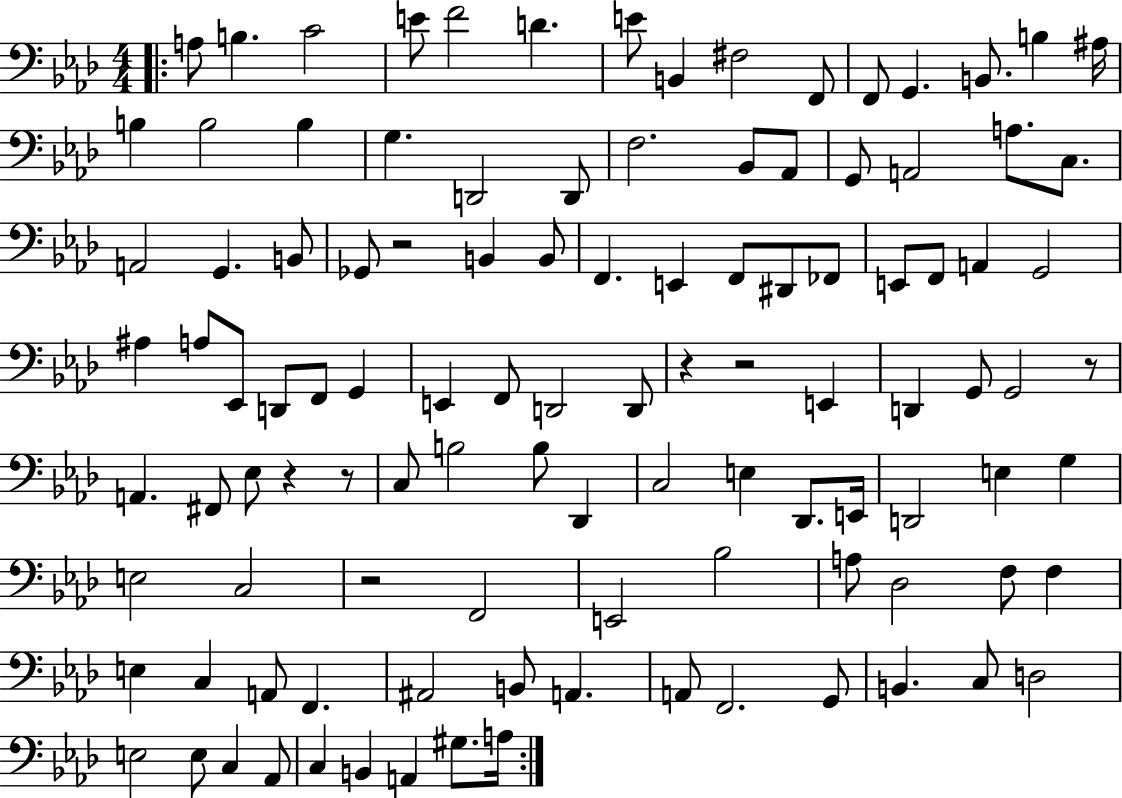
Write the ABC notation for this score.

X:1
T:
M:4/4
L:1/8
K:Ab clef=bass
|: =A, =B,3 C4 | =E F4 =D3 | =E =B,,2 ^F,4 =F,, | F,, G,,3 =B,,3/2 =B,2 ^A,/2 |
=B,2 =B,4 =B,2 | G,3 =D,,4 =D,, | F,6 B,, A,, | G,, =A,,4 =A,3/2 C,3/2 |
=A,,4 G,,3 =B,, | _G,, z4 =B,,2 =B,, | F,,3 =E,,2 F,, ^D,, _F,, | =E,, F,, =A,,2 G,,4 |
^A,2 =A, E,, =D,, F,, G,,2 | =E,,2 F,, =D,,4 =D,, | z2 z4 =E,,2 | =D,,2 G,, G,,4 z |
=A,,3 ^F,, E, z2 z | C, =B,4 =B, D,,2 | C,4 =E,2 D,,3/2 =E,,/2 | =D,,4 =E,2 G,2 |
=E,4 C,4 | z4 F,,4 | =E,,4 B,4 | =A, D,4 F, F,2 |
=E,2 C,2 =A,, F,,3 | ^A,,4 =B,, =A,,3 | =A,, F,,6 G,, | =B,,3 C, =D,4 |
=E,4 =E, C,2 A,, | C,2 =B,,2 =A,,2 ^G,3/2 =A,/2 :|